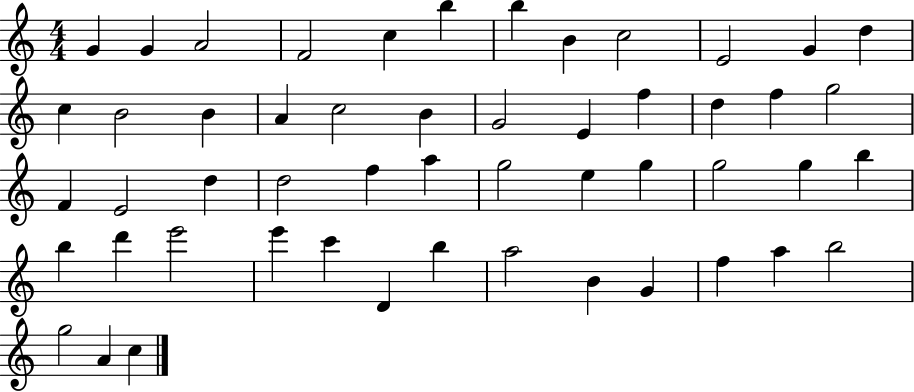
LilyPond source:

{
  \clef treble
  \numericTimeSignature
  \time 4/4
  \key c \major
  g'4 g'4 a'2 | f'2 c''4 b''4 | b''4 b'4 c''2 | e'2 g'4 d''4 | \break c''4 b'2 b'4 | a'4 c''2 b'4 | g'2 e'4 f''4 | d''4 f''4 g''2 | \break f'4 e'2 d''4 | d''2 f''4 a''4 | g''2 e''4 g''4 | g''2 g''4 b''4 | \break b''4 d'''4 e'''2 | e'''4 c'''4 d'4 b''4 | a''2 b'4 g'4 | f''4 a''4 b''2 | \break g''2 a'4 c''4 | \bar "|."
}